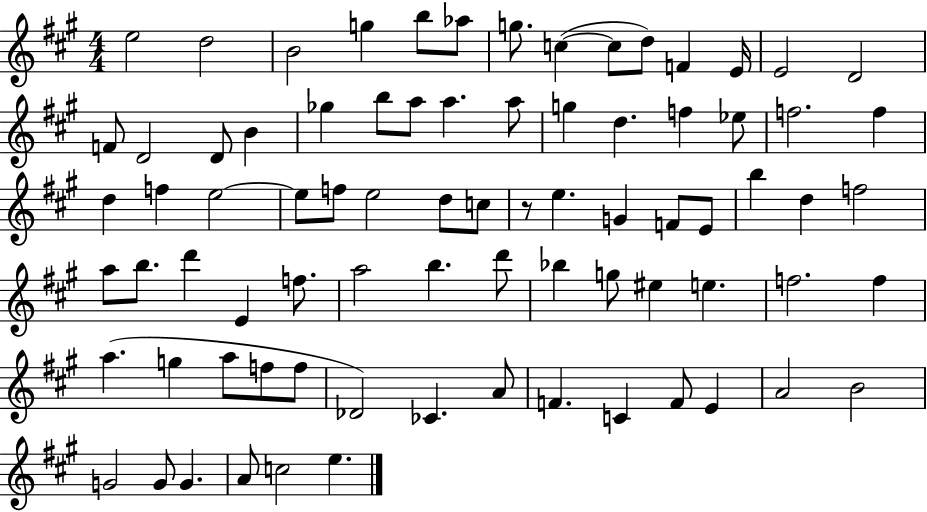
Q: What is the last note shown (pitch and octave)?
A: E5